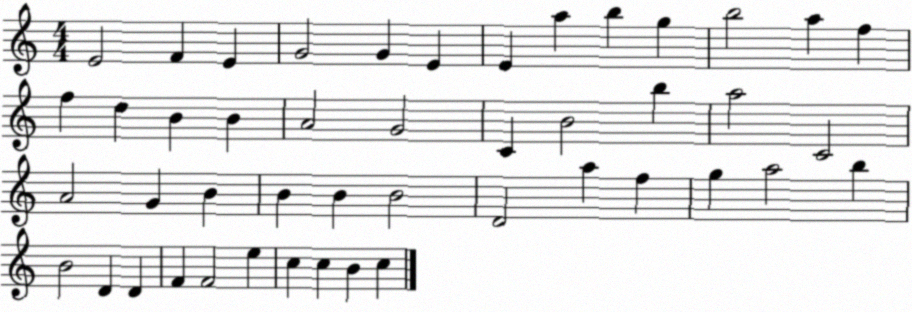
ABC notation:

X:1
T:
M:4/4
L:1/8
K:C
E4 F2 E2 | G4 G2 E2 | E2 a2 b2 g2 | b4 a2 f2 |
f2 d2 B2 B2 | A4 G4 | C2 B4 b2 | a4 C4 |
A4 G2 B2 | B2 B2 B4 | D4 a2 f2 | g2 a4 b2 |
B4 D2 D2 | F2 F4 e2 | c2 c2 B2 c2 |]